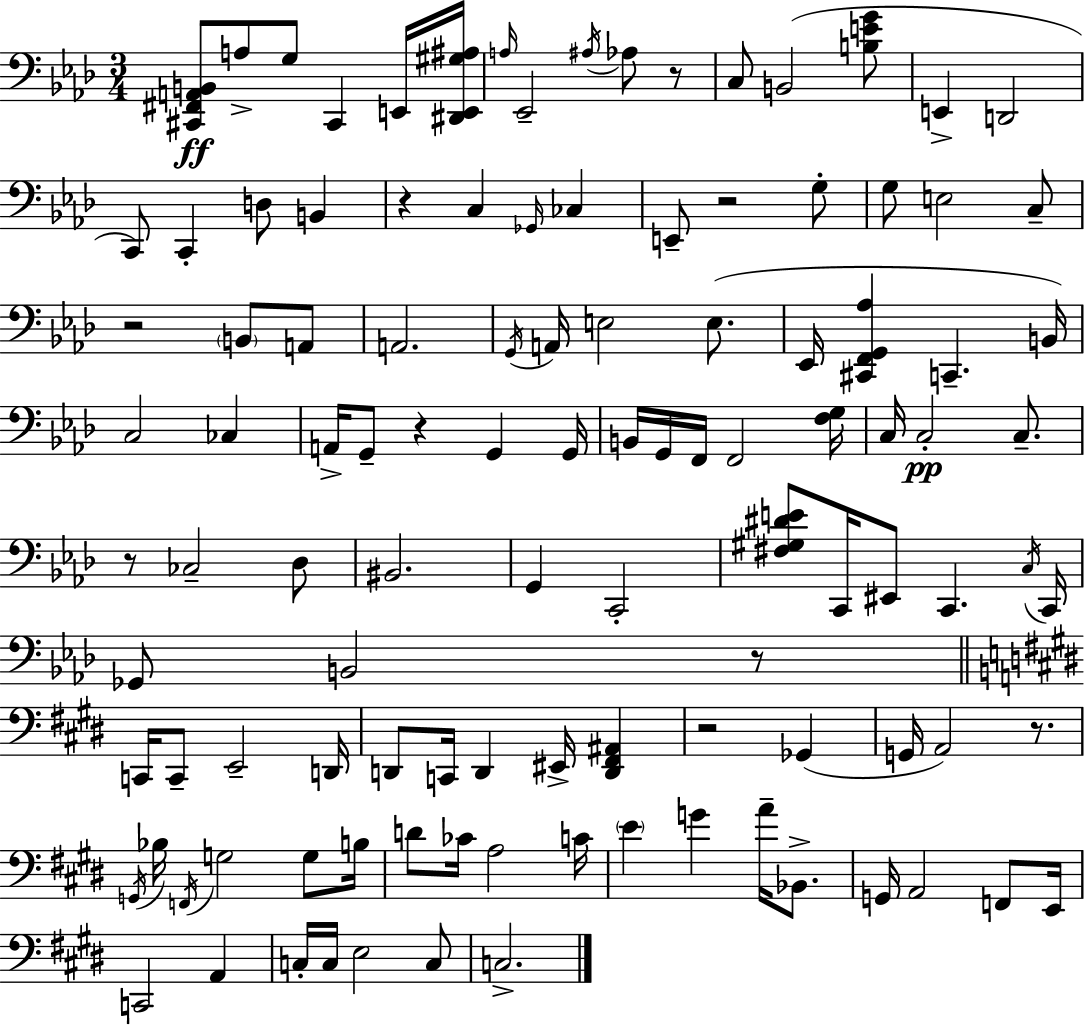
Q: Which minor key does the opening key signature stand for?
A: F minor